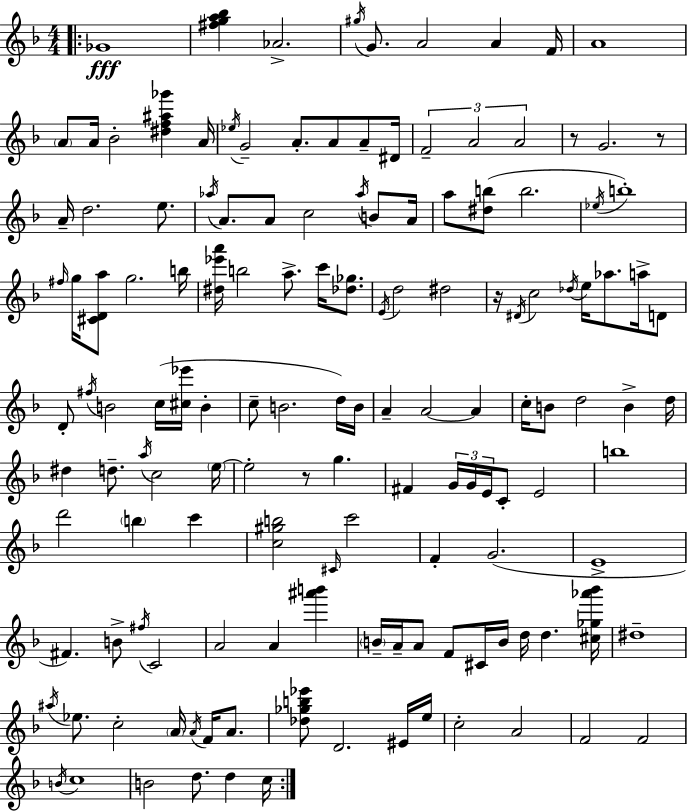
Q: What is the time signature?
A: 4/4